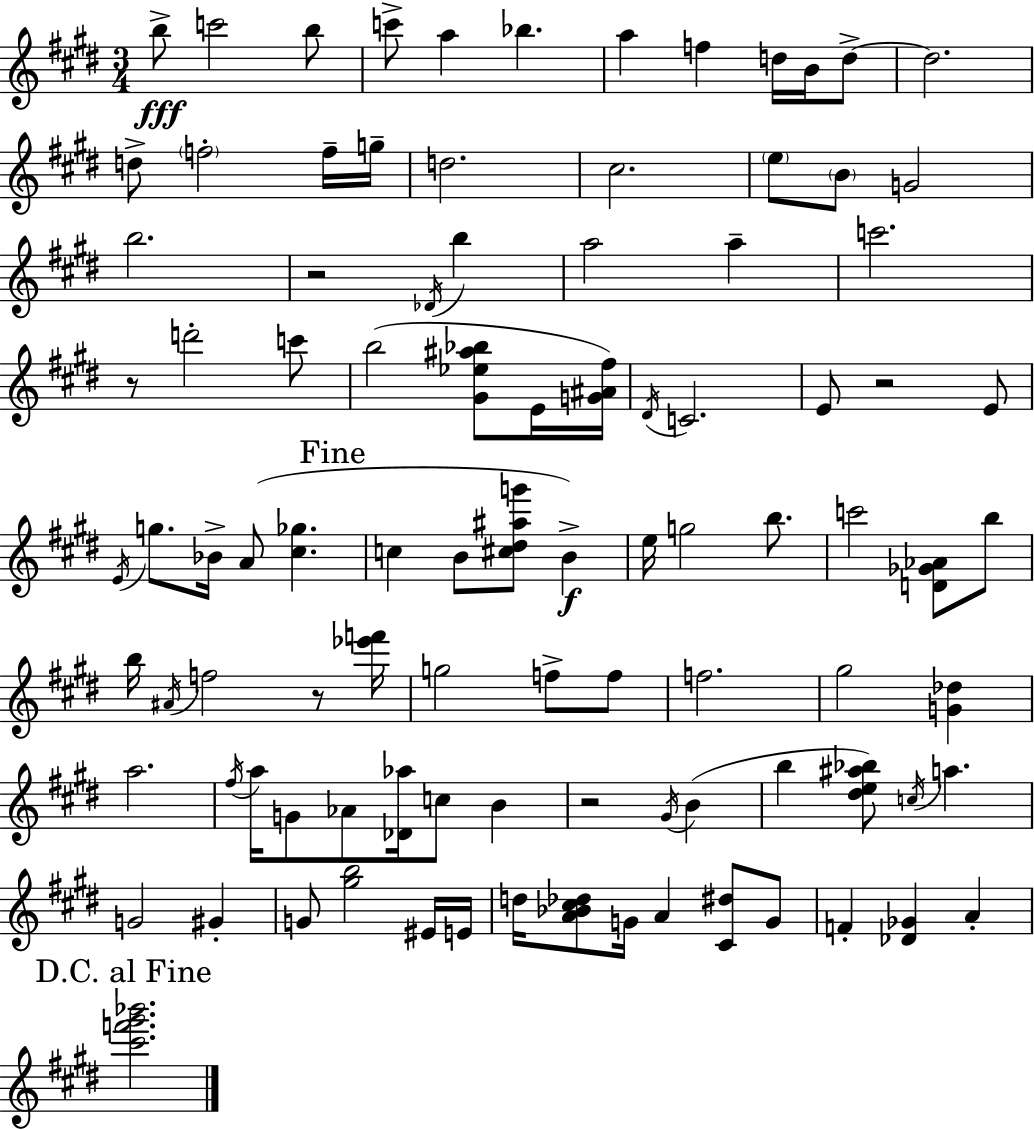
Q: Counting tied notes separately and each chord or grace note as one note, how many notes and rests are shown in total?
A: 97